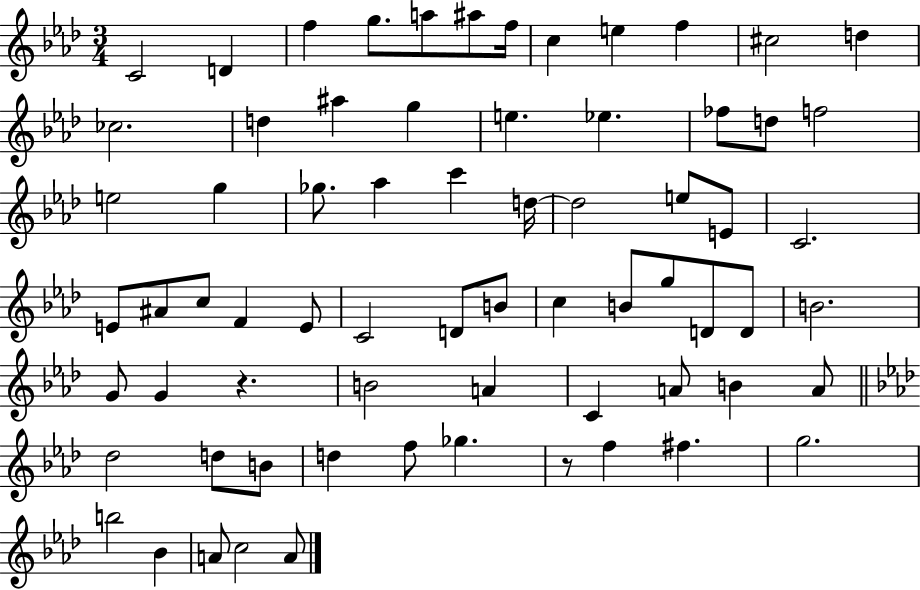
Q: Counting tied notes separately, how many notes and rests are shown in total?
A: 69